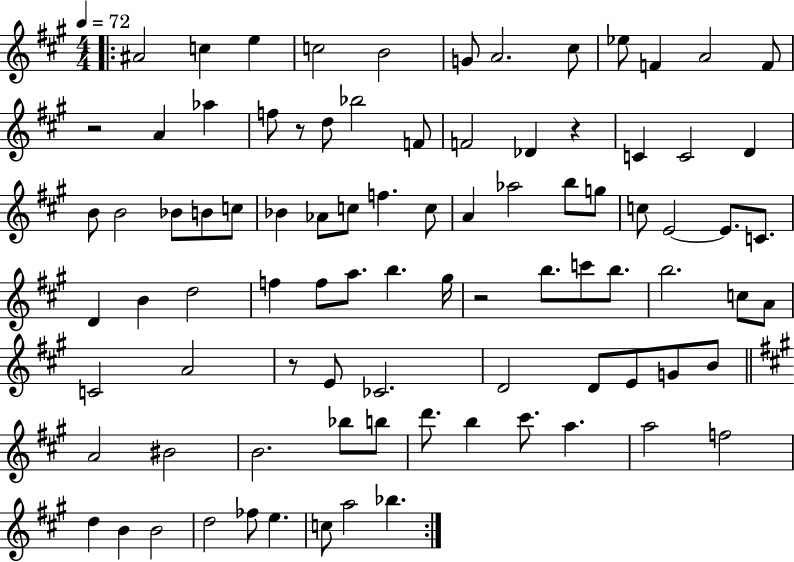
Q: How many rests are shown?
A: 5